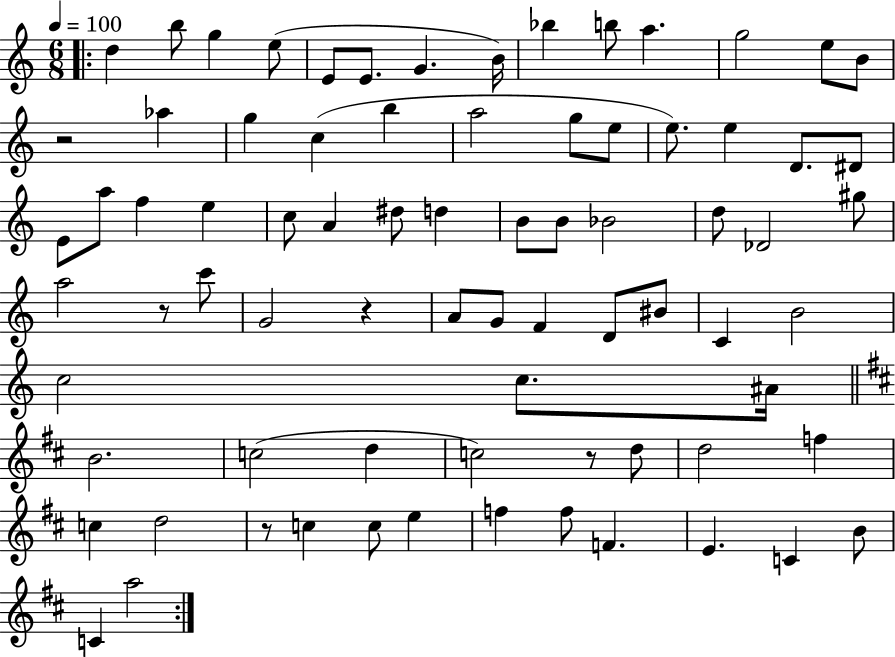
D5/q B5/e G5/q E5/e E4/e E4/e. G4/q. B4/s Bb5/q B5/e A5/q. G5/h E5/e B4/e R/h Ab5/q G5/q C5/q B5/q A5/h G5/e E5/e E5/e. E5/q D4/e. D#4/e E4/e A5/e F5/q E5/q C5/e A4/q D#5/e D5/q B4/e B4/e Bb4/h D5/e Db4/h G#5/e A5/h R/e C6/e G4/h R/q A4/e G4/e F4/q D4/e B#4/e C4/q B4/h C5/h C5/e. A#4/s B4/h. C5/h D5/q C5/h R/e D5/e D5/h F5/q C5/q D5/h R/e C5/q C5/e E5/q F5/q F5/e F4/q. E4/q. C4/q B4/e C4/q A5/h